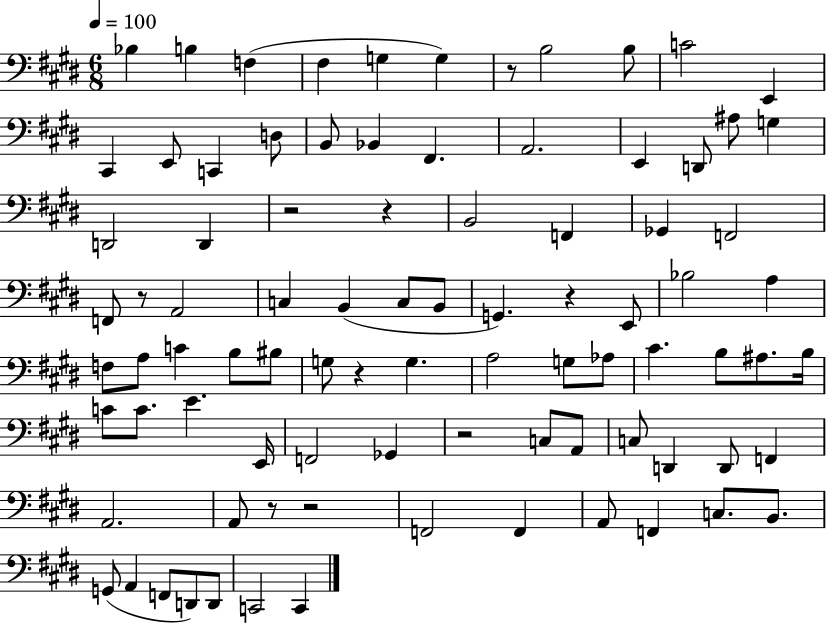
Bb3/q B3/q F3/q F#3/q G3/q G3/q R/e B3/h B3/e C4/h E2/q C#2/q E2/e C2/q D3/e B2/e Bb2/q F#2/q. A2/h. E2/q D2/e A#3/e G3/q D2/h D2/q R/h R/q B2/h F2/q Gb2/q F2/h F2/e R/e A2/h C3/q B2/q C3/e B2/e G2/q. R/q E2/e Bb3/h A3/q F3/e A3/e C4/q B3/e B#3/e G3/e R/q G3/q. A3/h G3/e Ab3/e C#4/q. B3/e A#3/e. B3/s C4/e C4/e. E4/q. E2/s F2/h Gb2/q R/h C3/e A2/e C3/e D2/q D2/e F2/q A2/h. A2/e R/e R/h F2/h F2/q A2/e F2/q C3/e. B2/e. G2/e A2/q F2/e D2/e D2/e C2/h C2/q